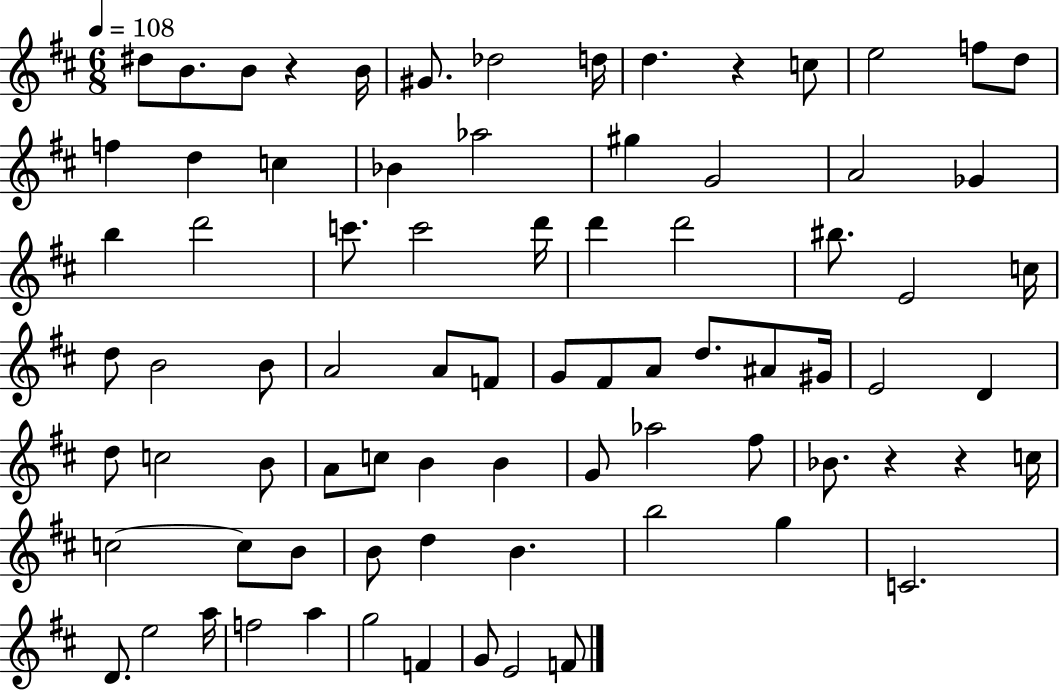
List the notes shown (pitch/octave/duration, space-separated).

D#5/e B4/e. B4/e R/q B4/s G#4/e. Db5/h D5/s D5/q. R/q C5/e E5/h F5/e D5/e F5/q D5/q C5/q Bb4/q Ab5/h G#5/q G4/h A4/h Gb4/q B5/q D6/h C6/e. C6/h D6/s D6/q D6/h B#5/e. E4/h C5/s D5/e B4/h B4/e A4/h A4/e F4/e G4/e F#4/e A4/e D5/e. A#4/e G#4/s E4/h D4/q D5/e C5/h B4/e A4/e C5/e B4/q B4/q G4/e Ab5/h F#5/e Bb4/e. R/q R/q C5/s C5/h C5/e B4/e B4/e D5/q B4/q. B5/h G5/q C4/h. D4/e. E5/h A5/s F5/h A5/q G5/h F4/q G4/e E4/h F4/e